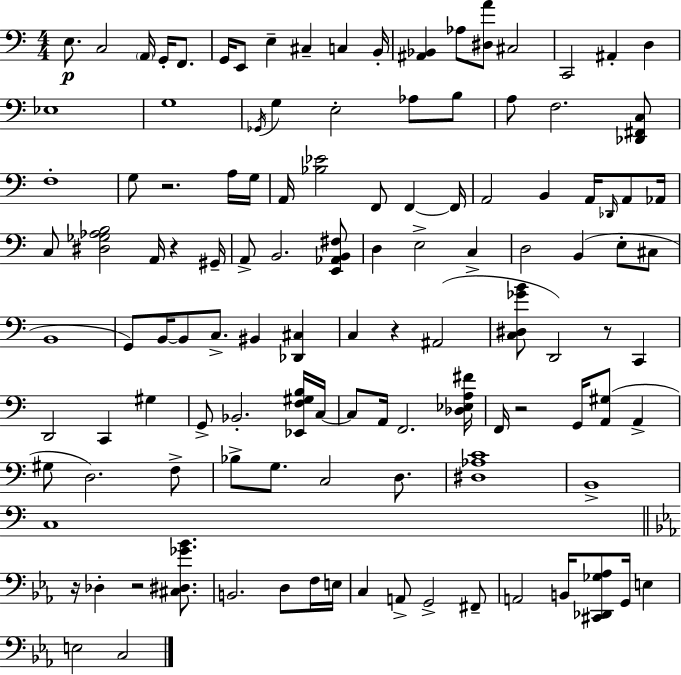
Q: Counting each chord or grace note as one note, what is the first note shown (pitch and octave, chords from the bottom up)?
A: E3